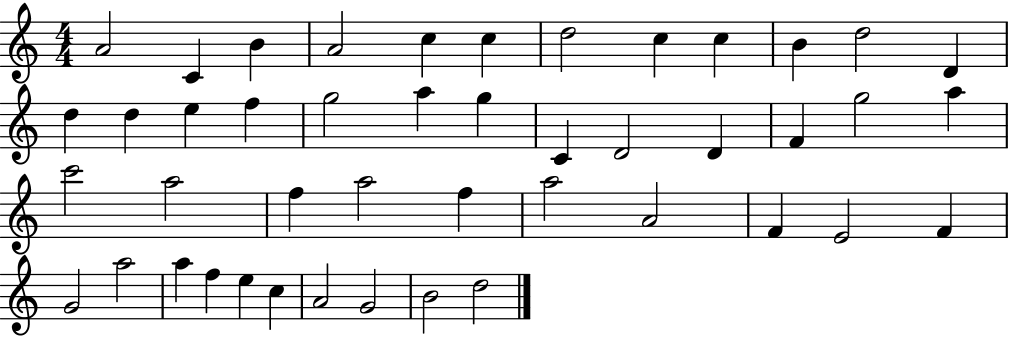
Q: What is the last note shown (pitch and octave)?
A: D5